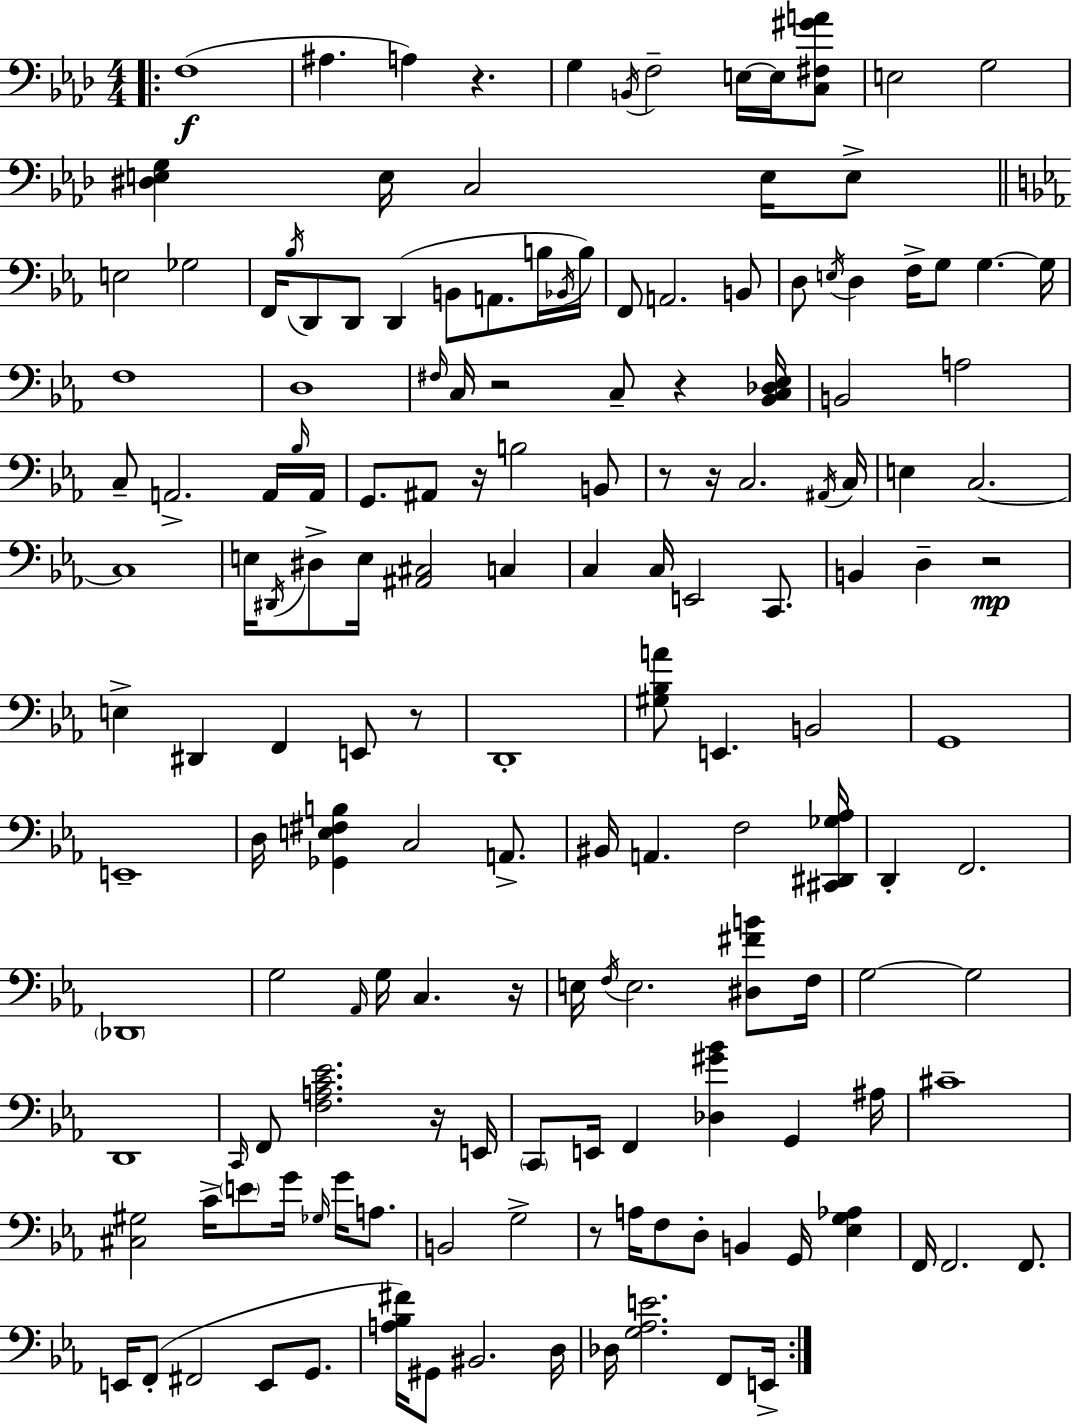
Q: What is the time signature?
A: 4/4